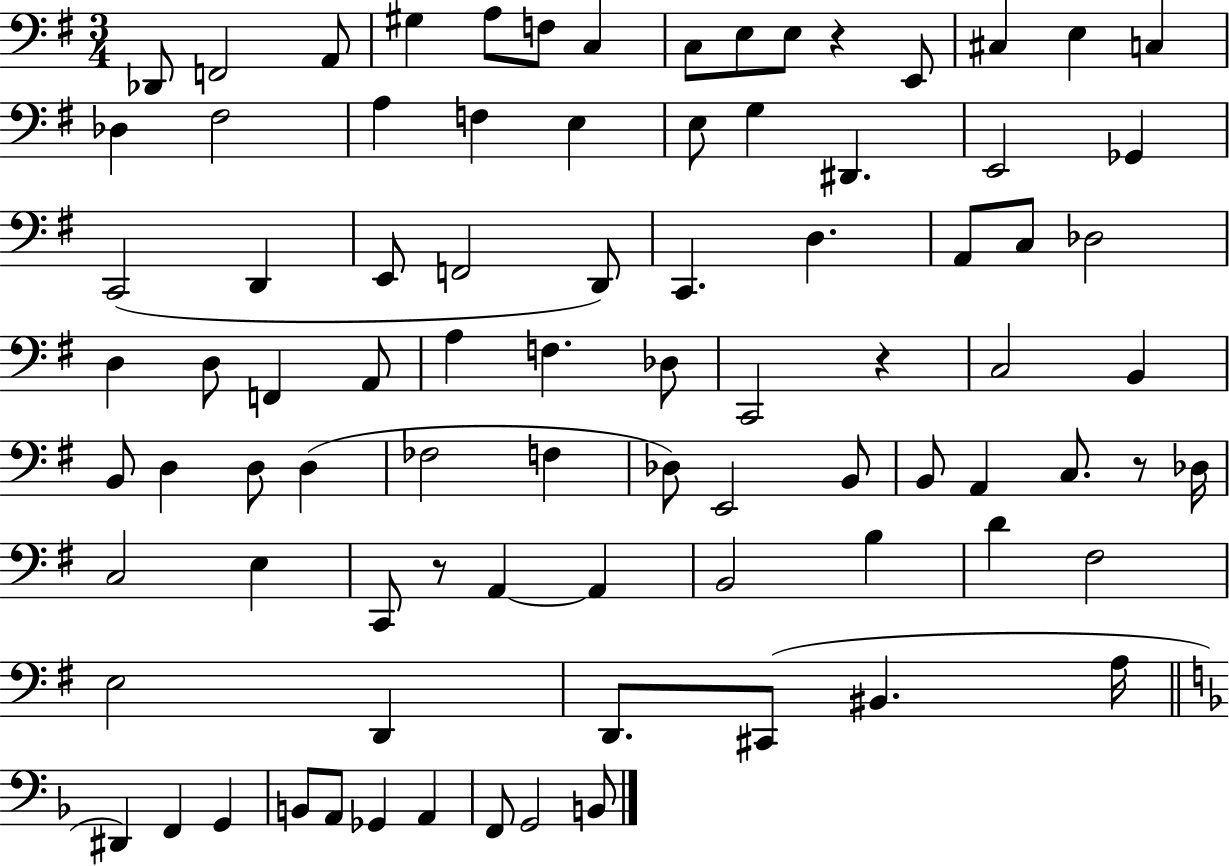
{
  \clef bass
  \numericTimeSignature
  \time 3/4
  \key g \major
  des,8 f,2 a,8 | gis4 a8 f8 c4 | c8 e8 e8 r4 e,8 | cis4 e4 c4 | \break des4 fis2 | a4 f4 e4 | e8 g4 dis,4. | e,2 ges,4 | \break c,2( d,4 | e,8 f,2 d,8) | c,4. d4. | a,8 c8 des2 | \break d4 d8 f,4 a,8 | a4 f4. des8 | c,2 r4 | c2 b,4 | \break b,8 d4 d8 d4( | fes2 f4 | des8) e,2 b,8 | b,8 a,4 c8. r8 des16 | \break c2 e4 | c,8 r8 a,4~ a,4 | b,2 b4 | d'4 fis2 | \break e2 d,4 | d,8. cis,8( bis,4. a16 | \bar "||" \break \key f \major dis,4) f,4 g,4 | b,8 a,8 ges,4 a,4 | f,8 g,2 b,8 | \bar "|."
}